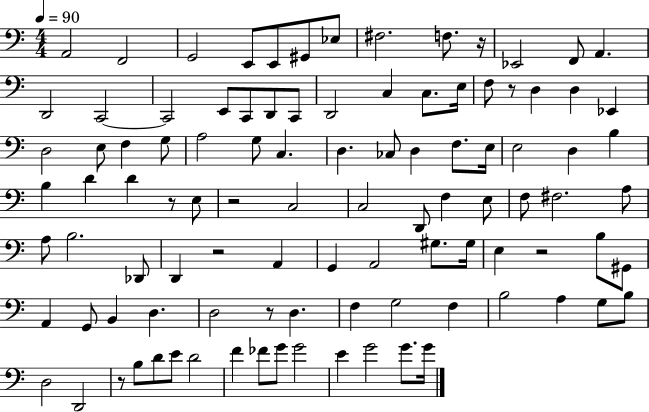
{
  \clef bass
  \numericTimeSignature
  \time 4/4
  \key c \major
  \tempo 4 = 90
  a,2 f,2 | g,2 e,8 e,8 gis,8 ees8 | fis2. f8. r16 | ees,2 f,8 a,4. | \break d,2 c,2~ | c,2 e,8 c,8 d,8 c,8 | d,2 c4 c8. e16 | f8 r8 d4 d4 ees,4 | \break d2 e8 f4 g8 | a2 g8 c4. | d4. ces8 d4 f8. e16 | e2 d4 b4 | \break b4 d'4 d'4 r8 e8 | r2 c2 | c2 d,8 f4 e8 | f8 fis2. a8 | \break a8 b2. des,8 | d,4 r2 a,4 | g,4 a,2 gis8. gis16 | e4 r2 b8 gis,8 | \break a,4 g,8 b,4 d4. | d2 r8 d4. | f4 g2 f4 | b2 a4 g8 b8 | \break d2 d,2 | r8 b8 d'8 e'8 d'2 | f'4 fes'8 g'8 g'2 | e'4 g'2 g'8. g'16 | \break \bar "|."
}